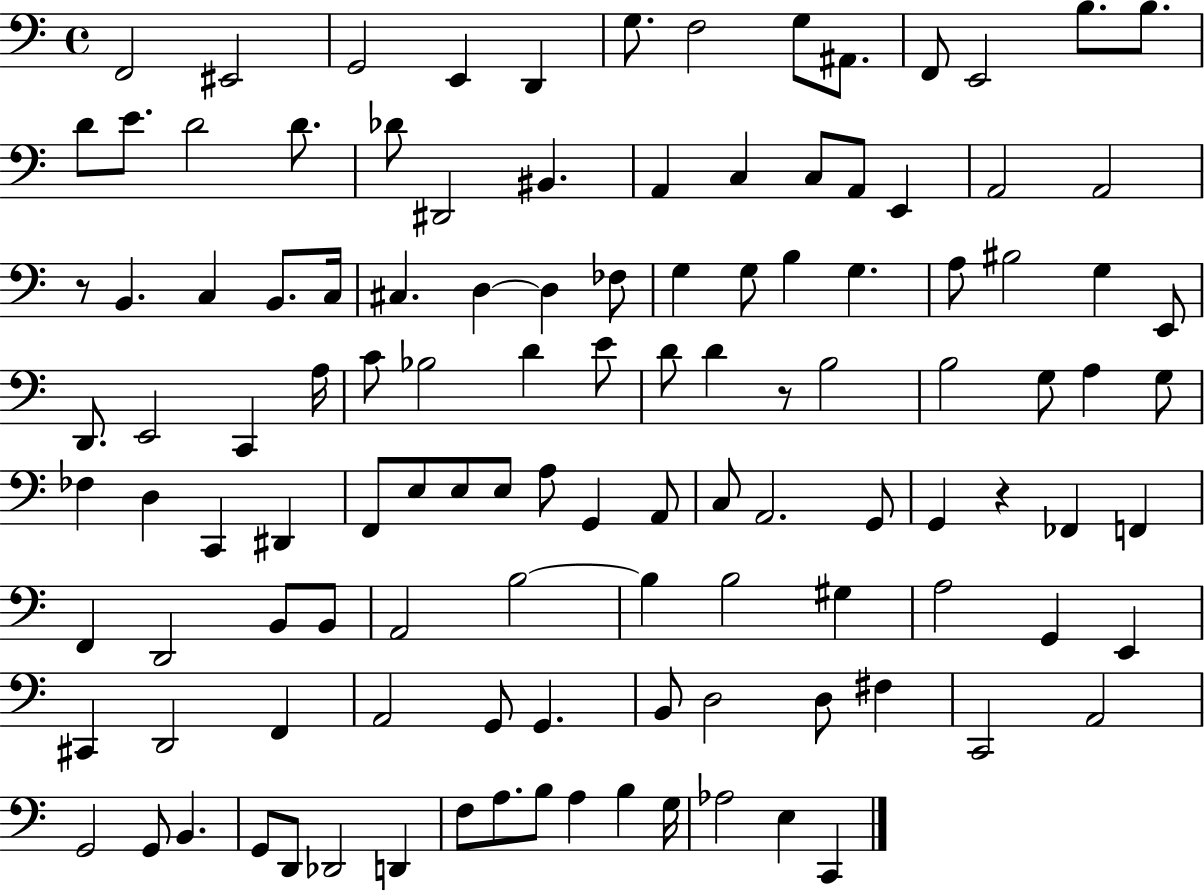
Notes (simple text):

F2/h E#2/h G2/h E2/q D2/q G3/e. F3/h G3/e A#2/e. F2/e E2/h B3/e. B3/e. D4/e E4/e. D4/h D4/e. Db4/e D#2/h B#2/q. A2/q C3/q C3/e A2/e E2/q A2/h A2/h R/e B2/q. C3/q B2/e. C3/s C#3/q. D3/q D3/q Fb3/e G3/q G3/e B3/q G3/q. A3/e B#3/h G3/q E2/e D2/e. E2/h C2/q A3/s C4/e Bb3/h D4/q E4/e D4/e D4/q R/e B3/h B3/h G3/e A3/q G3/e Fb3/q D3/q C2/q D#2/q F2/e E3/e E3/e E3/e A3/e G2/q A2/e C3/e A2/h. G2/e G2/q R/q Fb2/q F2/q F2/q D2/h B2/e B2/e A2/h B3/h B3/q B3/h G#3/q A3/h G2/q E2/q C#2/q D2/h F2/q A2/h G2/e G2/q. B2/e D3/h D3/e F#3/q C2/h A2/h G2/h G2/e B2/q. G2/e D2/e Db2/h D2/q F3/e A3/e. B3/e A3/q B3/q G3/s Ab3/h E3/q C2/q